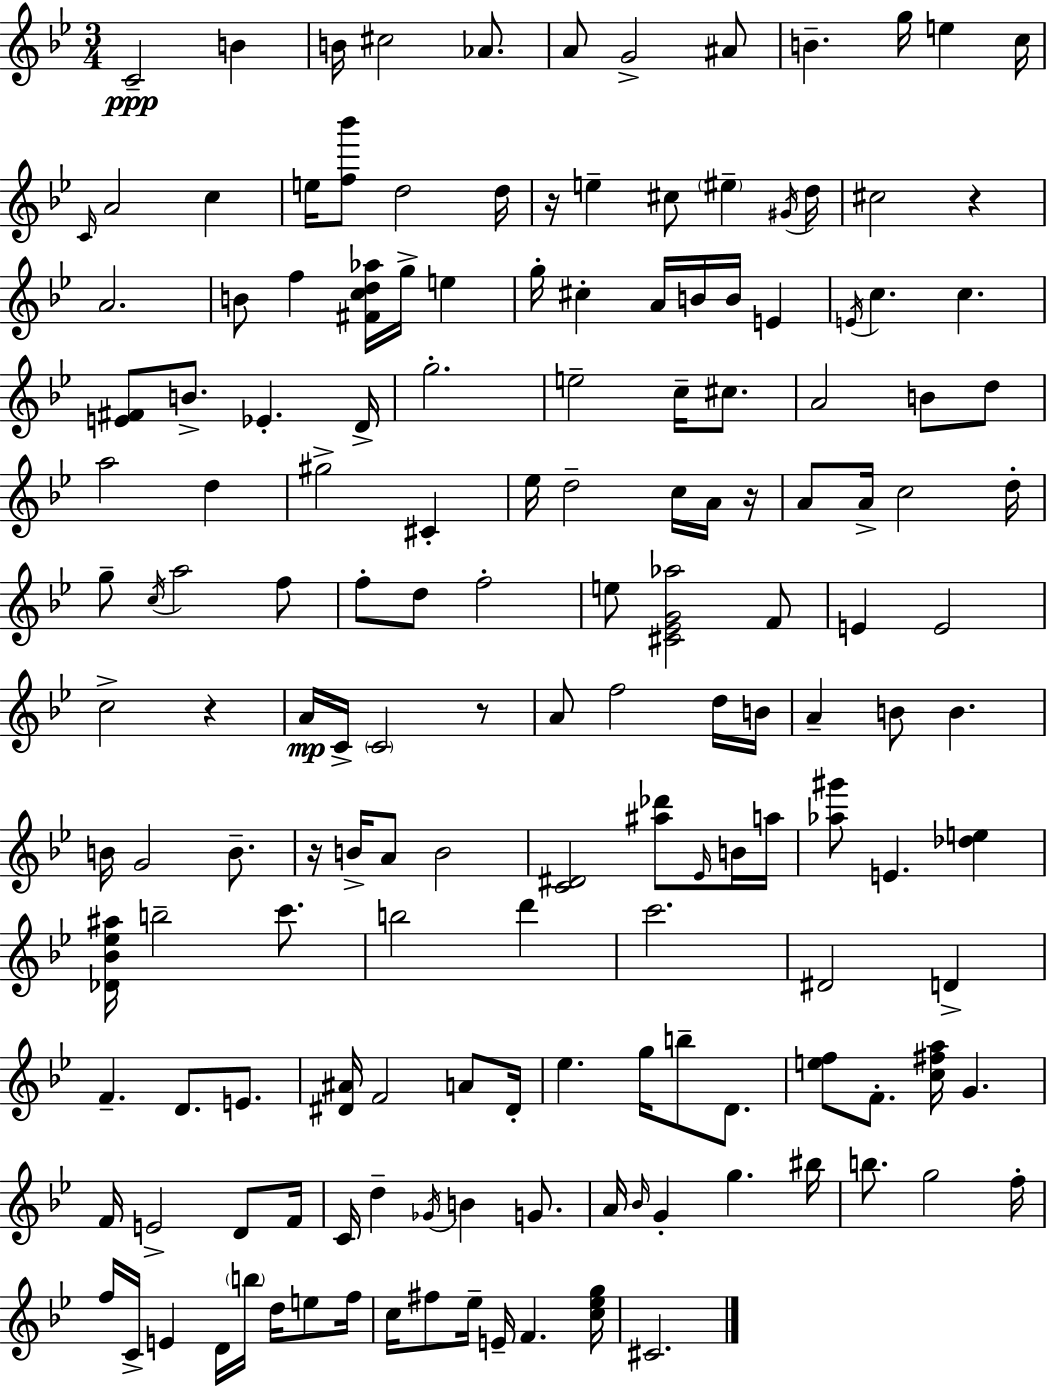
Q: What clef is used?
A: treble